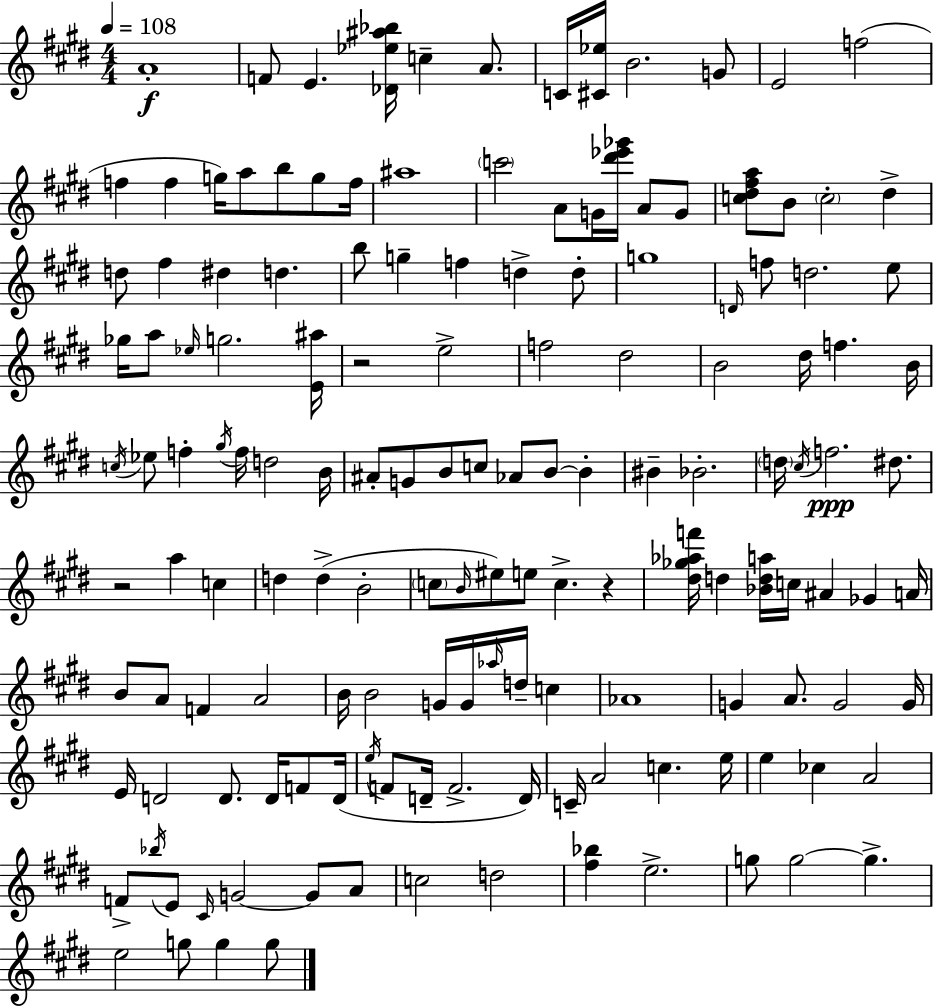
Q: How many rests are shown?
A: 3